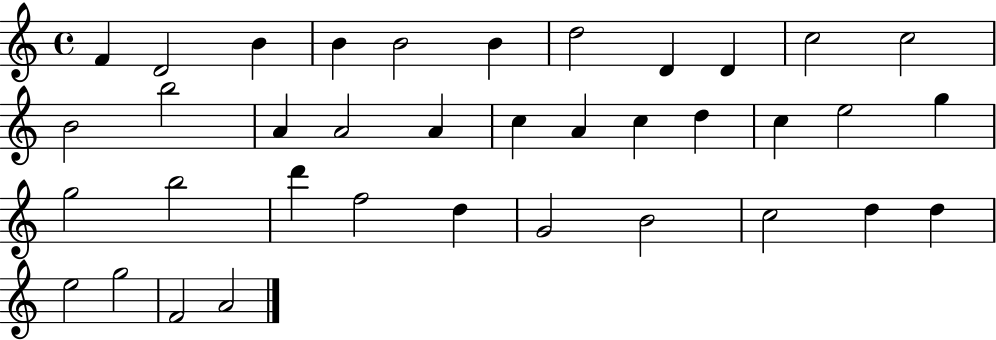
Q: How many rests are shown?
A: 0